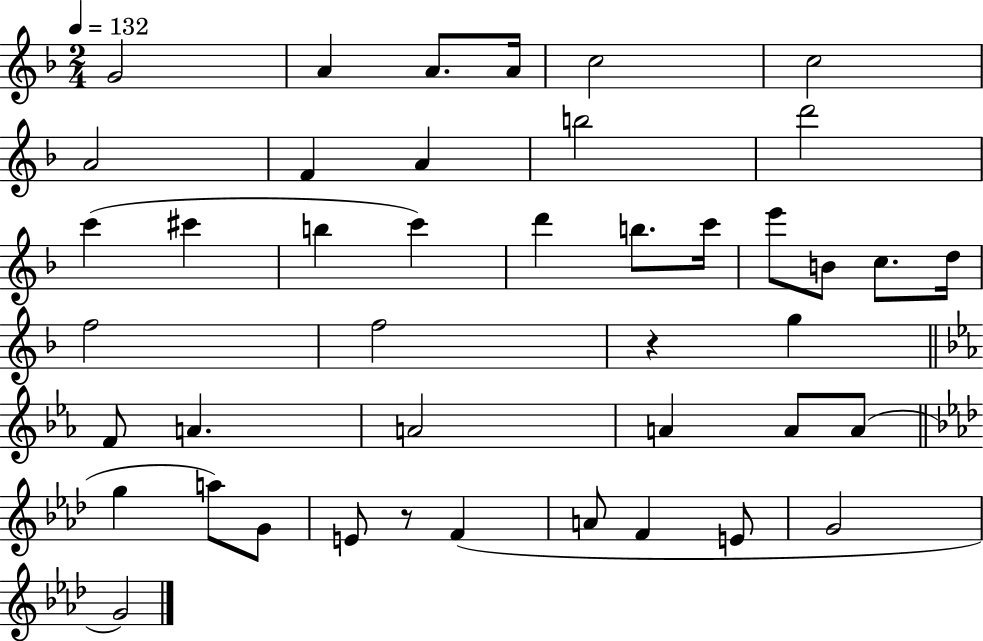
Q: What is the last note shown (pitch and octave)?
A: G4